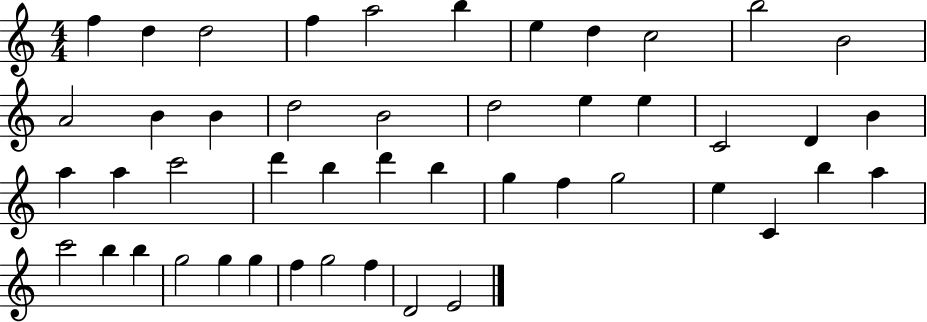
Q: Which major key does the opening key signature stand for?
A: C major